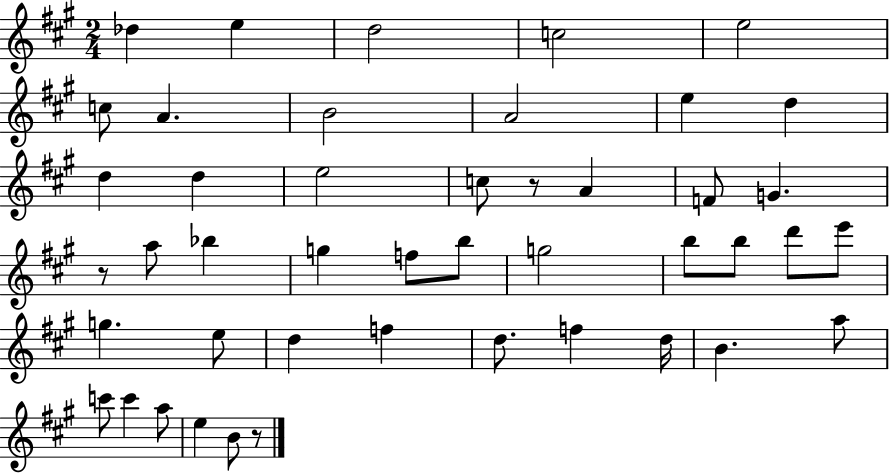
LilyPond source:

{
  \clef treble
  \numericTimeSignature
  \time 2/4
  \key a \major
  des''4 e''4 | d''2 | c''2 | e''2 | \break c''8 a'4. | b'2 | a'2 | e''4 d''4 | \break d''4 d''4 | e''2 | c''8 r8 a'4 | f'8 g'4. | \break r8 a''8 bes''4 | g''4 f''8 b''8 | g''2 | b''8 b''8 d'''8 e'''8 | \break g''4. e''8 | d''4 f''4 | d''8. f''4 d''16 | b'4. a''8 | \break c'''8 c'''4 a''8 | e''4 b'8 r8 | \bar "|."
}